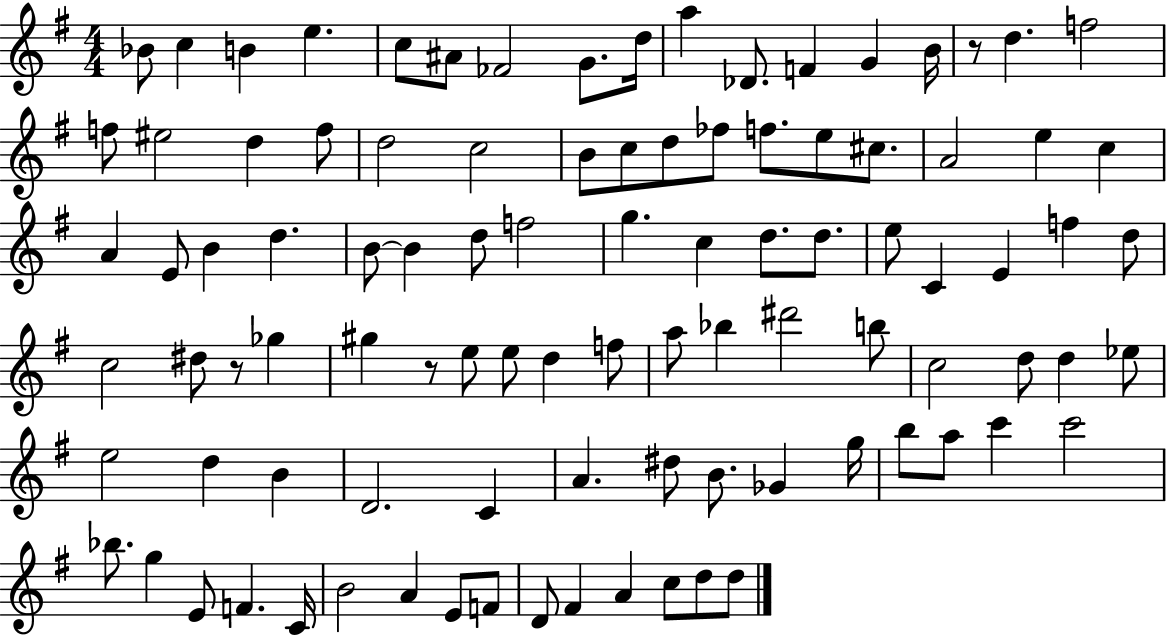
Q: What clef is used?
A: treble